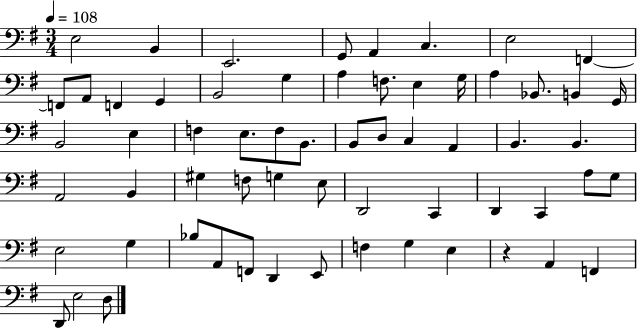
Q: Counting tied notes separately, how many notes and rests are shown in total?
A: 62